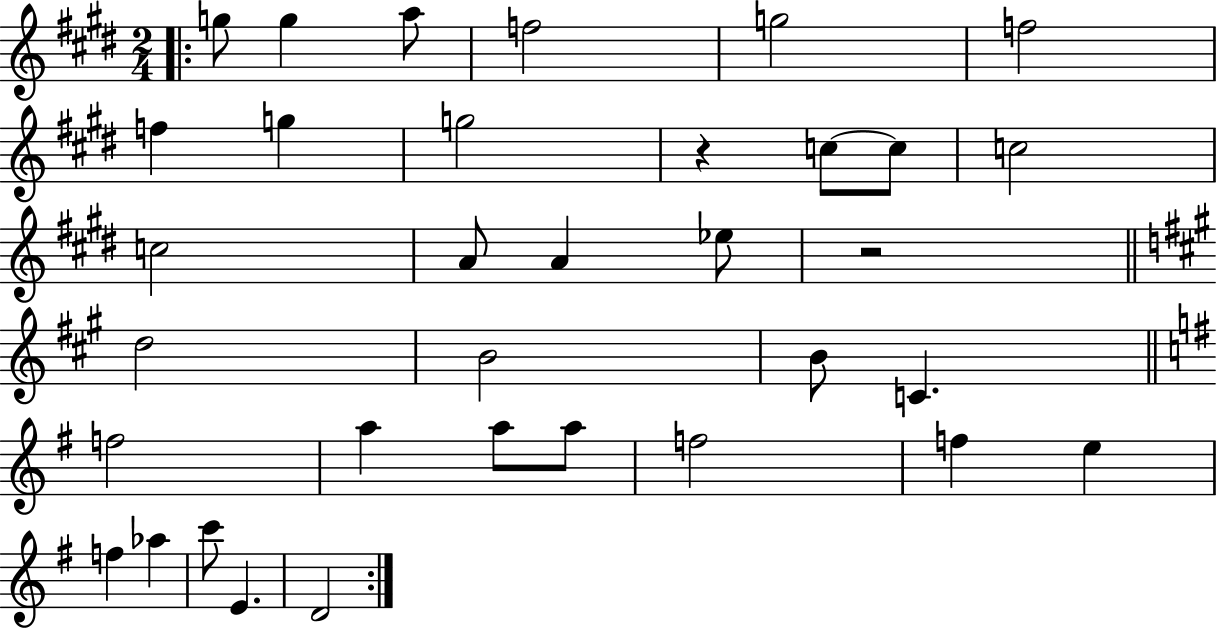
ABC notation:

X:1
T:
M:2/4
L:1/8
K:E
|: =g =g2 a | =f4 | =g4 | =f4 |
=f2 =g2 | =g4 | z2 =c- =c | =c4 |
=c4 | A A2 _e | z4 ||
K:A
d4 | B4 | B =C3 ||
K:G
=f4 | a2 a a | =f4 | =f2 e2 |
=f2 _a2 | c' E3 | D4 :|